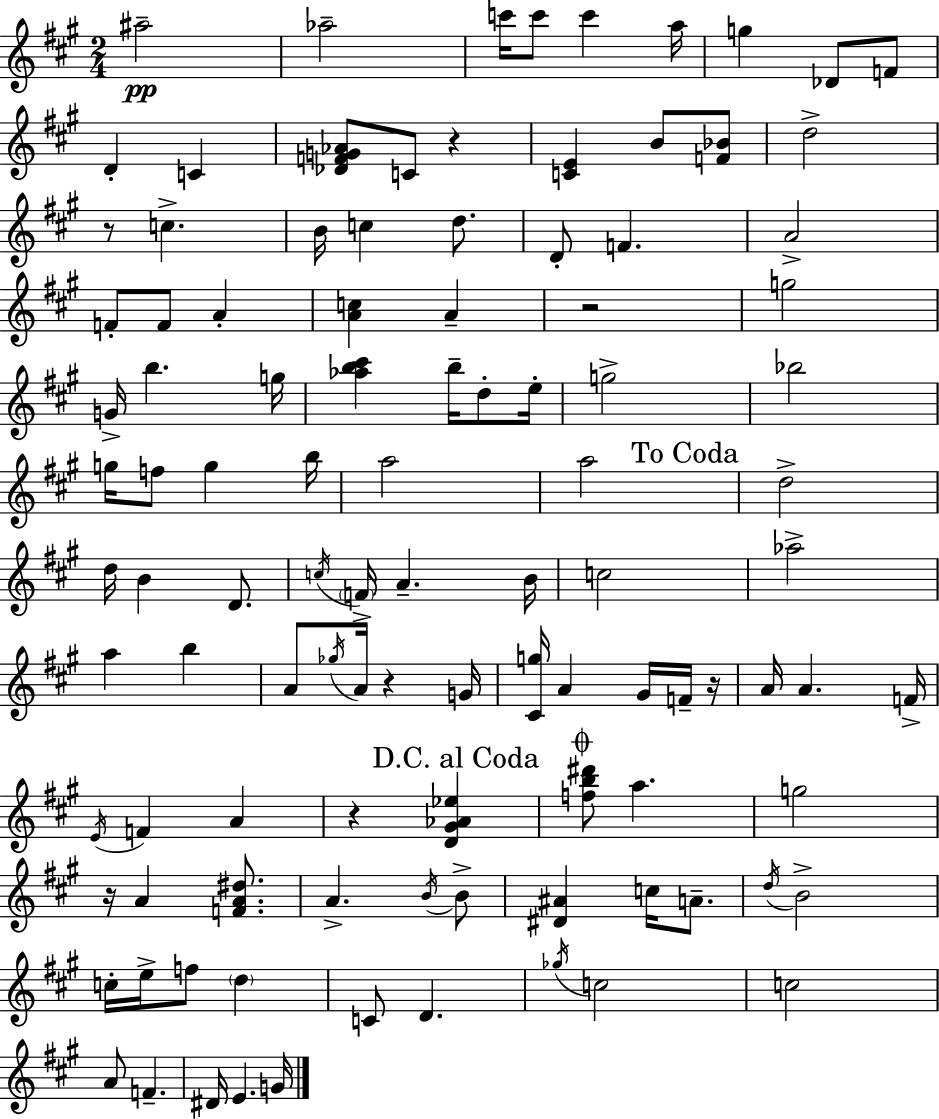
A#5/h Ab5/h C6/s C6/e C6/q A5/s G5/q Db4/e F4/e D4/q C4/q [Db4,F4,G4,Ab4]/e C4/e R/q [C4,E4]/q B4/e [F4,Bb4]/e D5/h R/e C5/q. B4/s C5/q D5/e. D4/e F4/q. A4/h F4/e F4/e A4/q [A4,C5]/q A4/q R/h G5/h G4/s B5/q. G5/s [Ab5,B5,C#6]/q B5/s D5/e E5/s G5/h Bb5/h G5/s F5/e G5/q B5/s A5/h A5/h D5/h D5/s B4/q D4/e. {C5/s} F4/s A4/q. B4/s C5/h Ab5/h A5/q B5/q A4/e {Gb5/s} A4/s R/q G4/s [C#4,G5]/s A4/q G#4/s F4/s R/s A4/s A4/q. F4/s {E4/s} F4/q A4/q R/q [D4,G#4,Ab4,Eb5]/q [F5,B5,D#6]/e A5/q. G5/h R/s A4/q [F4,A4,D#5]/e. A4/q. {B4/s} B4/e [D#4,A#4]/q C5/s A4/e. {D5/s} B4/h C5/s E5/s F5/e D5/q C4/e D4/q. {Gb5/s} C5/h C5/h A4/e F4/q. D#4/s E4/q. G4/s